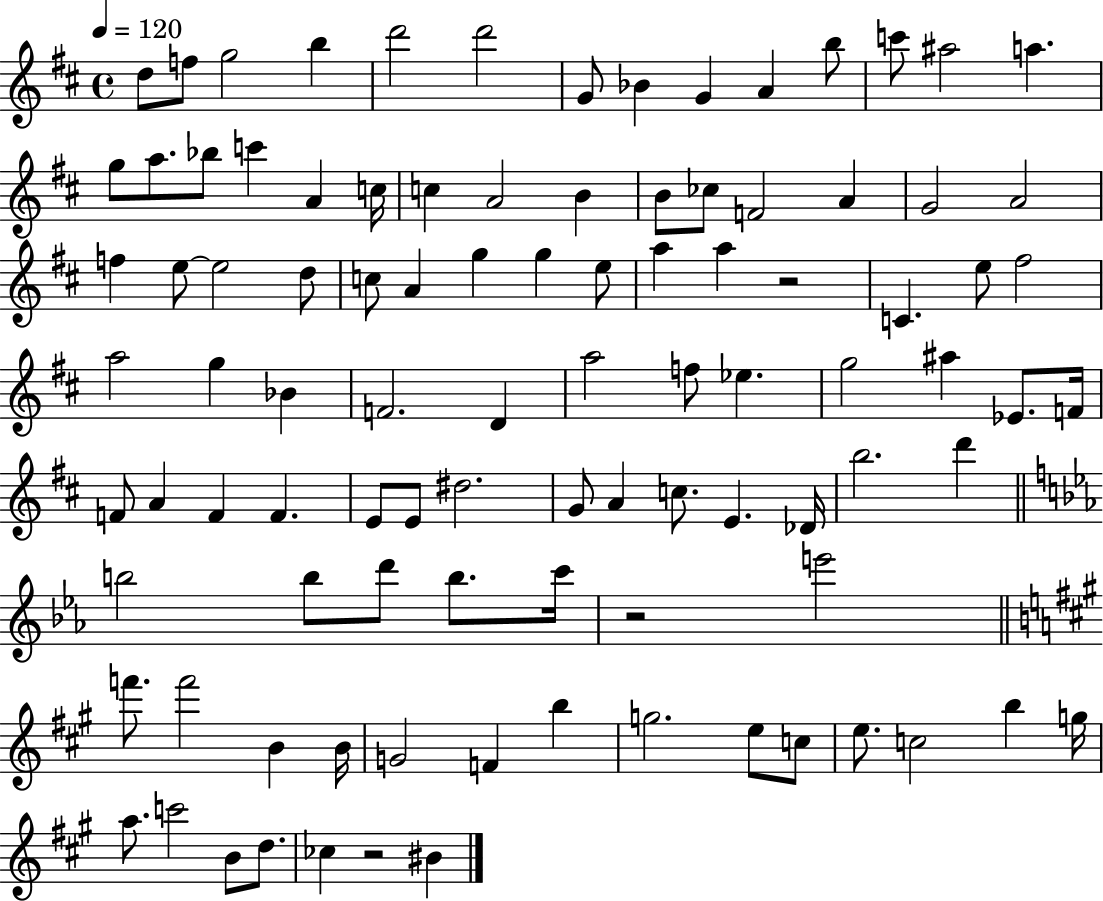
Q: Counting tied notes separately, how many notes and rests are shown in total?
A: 98